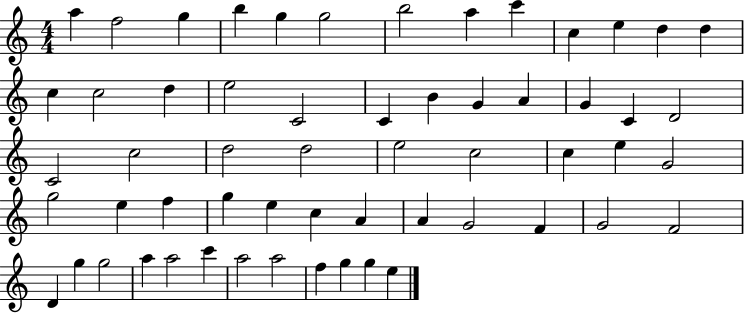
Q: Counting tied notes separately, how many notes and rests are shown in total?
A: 58